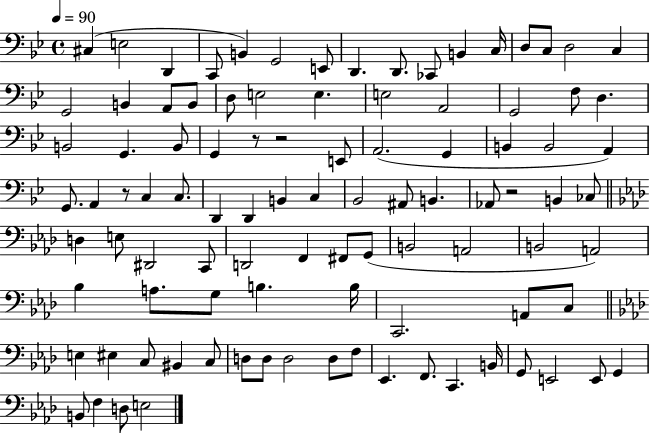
{
  \clef bass
  \time 4/4
  \defaultTimeSignature
  \key bes \major
  \tempo 4 = 90
  cis4( e2 d,4 | c,8 b,4) g,2 e,8 | d,4. d,8. ces,8 b,4 c16 | d8 c8 d2 c4 | \break g,2 b,4 a,8 b,8 | d8 e2 e4. | e2 a,2 | g,2 f8 d4. | \break b,2 g,4. b,8 | g,4 r8 r2 e,8 | a,2.( g,4 | b,4 b,2 a,4) | \break g,8. a,4 r8 c4 c8. | d,4 d,4 b,4 c4 | bes,2 ais,8 b,4. | aes,8 r2 b,4 ces8 | \break \bar "||" \break \key aes \major d4 e8 dis,2 c,8 | d,2 f,4 fis,8 g,8( | b,2 a,2 | b,2 a,2) | \break bes4 a8. g8 b4. b16 | c,2. a,8 c8 | \bar "||" \break \key aes \major e4 eis4 c8 bis,4 c8 | d8 d8 d2 d8 f8 | ees,4. f,8. c,4. b,16 | g,8 e,2 e,8 g,4 | \break b,8 f4 d8 e2 | \bar "|."
}